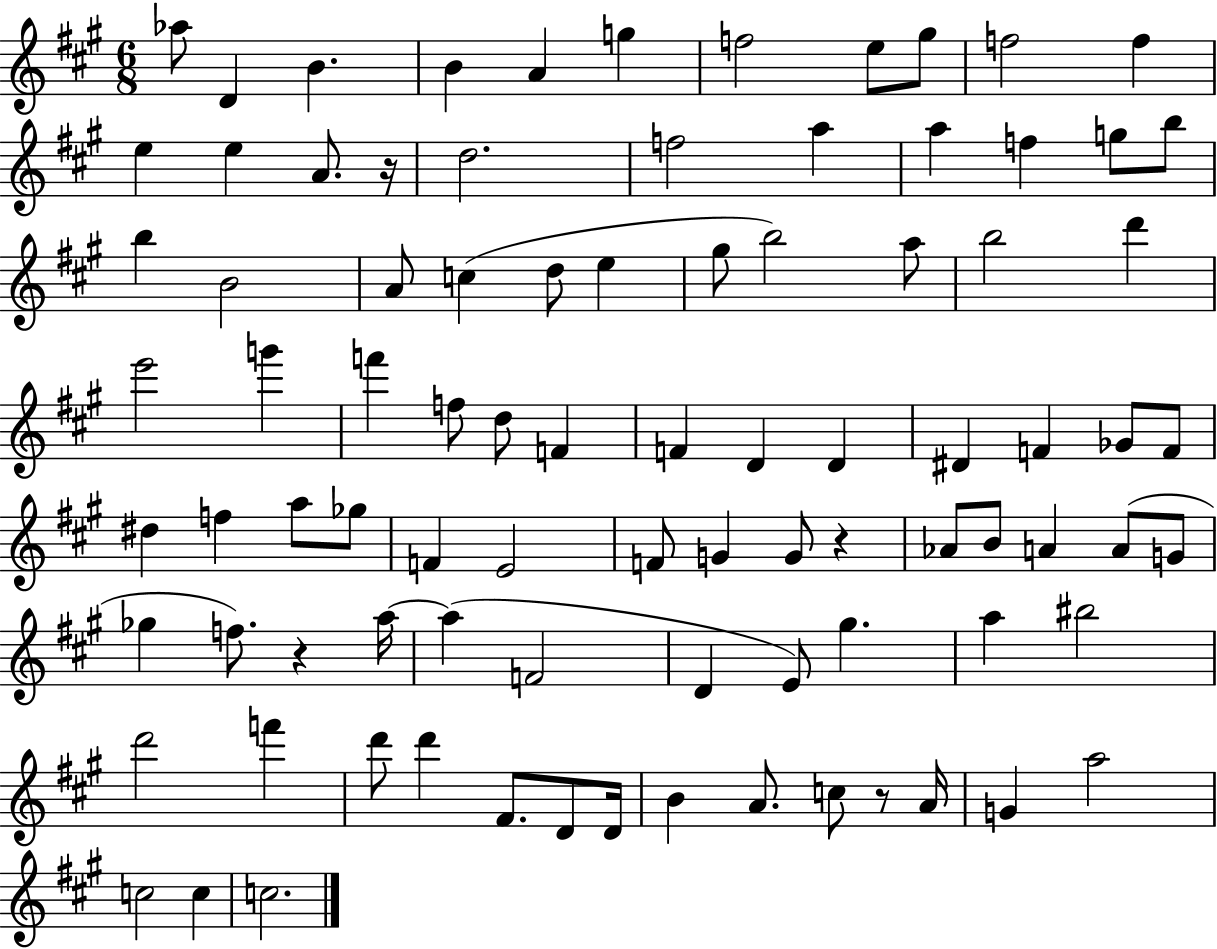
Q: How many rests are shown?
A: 4